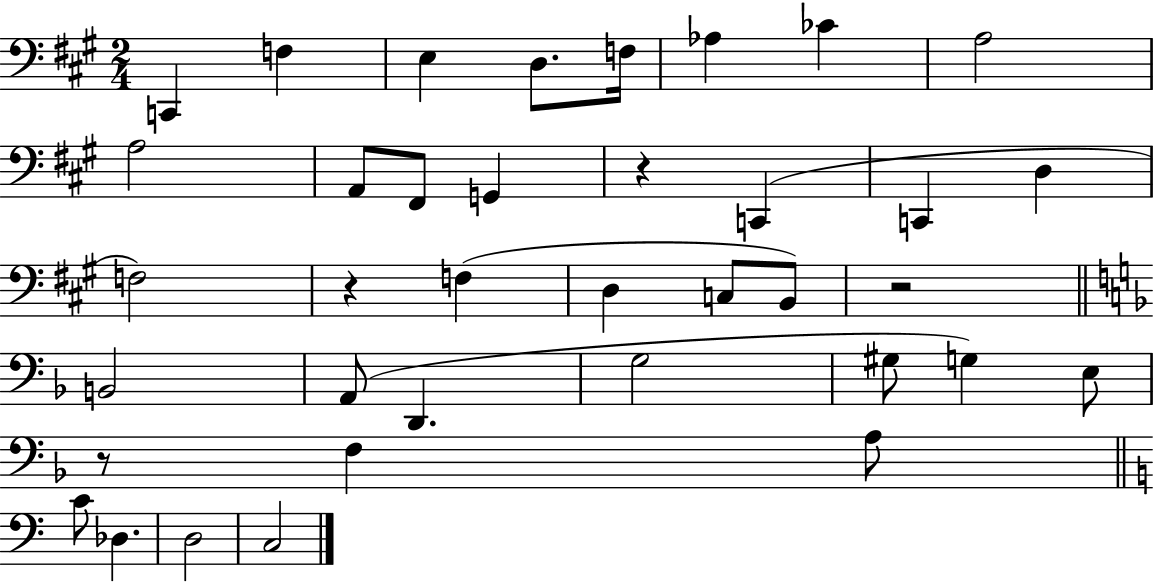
X:1
T:
M:2/4
L:1/8
K:A clef=bass
=C,,2 =F,2 | E,2 D,3/2 =F,/2 | _A,2 _C2 | A,4 |
A,4 | A,, F,, =G,,2 | z2 (=C,,2 | =C,,2 D,2 |
=F,4) | z2 (=F,2 | D,2 =C, B,,) | z4 ||
K:Dm clef=bass
=B,,4 | (A,, D,,3 | G,4 | ^G, =G,2) E, |
z F,2 A, ||
K:Am clef=bass
C _D,3 | D,4 | C,4 |]